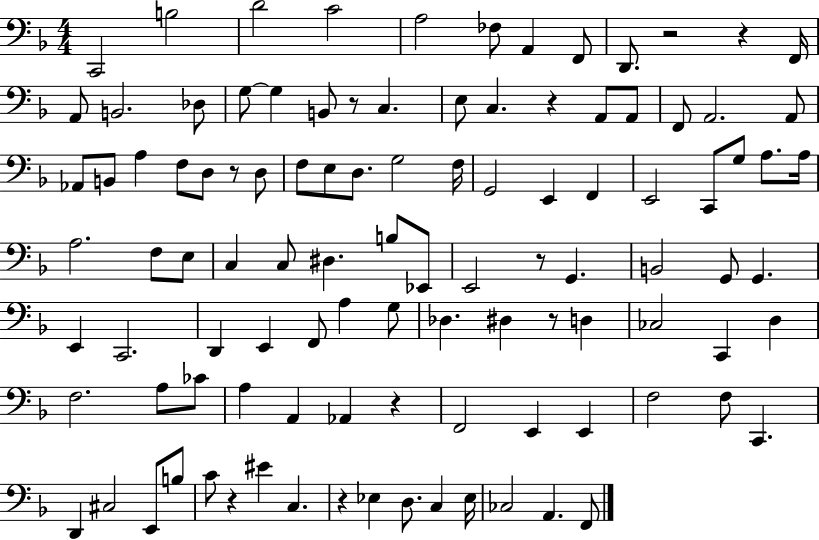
{
  \clef bass
  \numericTimeSignature
  \time 4/4
  \key f \major
  c,2 b2 | d'2 c'2 | a2 fes8 a,4 f,8 | d,8. r2 r4 f,16 | \break a,8 b,2. des8 | g8~ g4 b,8 r8 c4. | e8 c4. r4 a,8 a,8 | f,8 a,2. a,8 | \break aes,8 b,8 a4 f8 d8 r8 d8 | f8 e8 d8. g2 f16 | g,2 e,4 f,4 | e,2 c,8 g8 a8. a16 | \break a2. f8 e8 | c4 c8 dis4. b8 ees,8 | e,2 r8 g,4. | b,2 g,8 g,4. | \break e,4 c,2. | d,4 e,4 f,8 a4 g8 | des4. dis4 r8 d4 | ces2 c,4 d4 | \break f2. a8 ces'8 | a4 a,4 aes,4 r4 | f,2 e,4 e,4 | f2 f8 c,4. | \break d,4 cis2 e,8 b8 | c'8 r4 eis'4 c4. | r4 ees4 d8. c4 ees16 | ces2 a,4. f,8 | \break \bar "|."
}